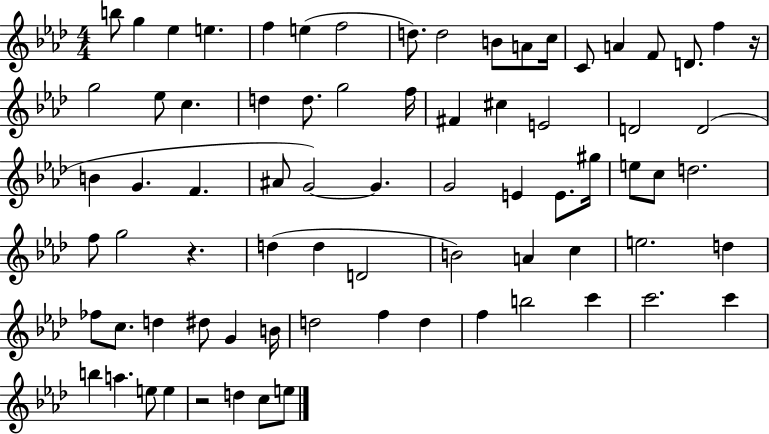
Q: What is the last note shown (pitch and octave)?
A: E5